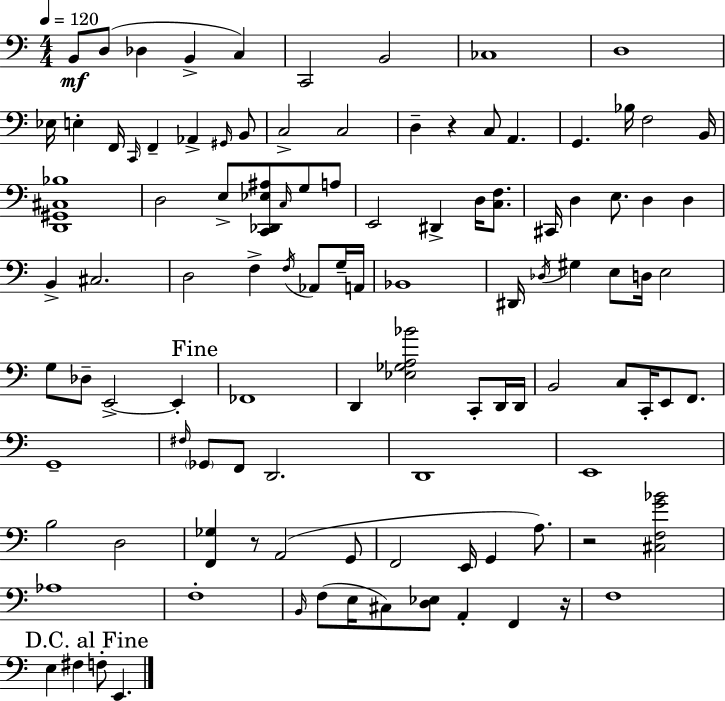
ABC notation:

X:1
T:
M:4/4
L:1/8
Q:1/4=120
K:Am clef=bass
!mf!B,, (D, _D,2 !accent!B,,2 C,2) | C,,4 B,,4 | _C,8 | D,8 |
_E,/2 .=E,2 F,,/2 {C,,/2} !tenuto!F,,2 !accent!_A,,2 {^G,,/2} B,, | !accent!C,4 C,4 | !tenuto!D,2 z2 C, A,,3 | G,,3 _B,/2 F,4 =B,,/2 |
[D,,^G,,^C,_B,]8 | D,4 !accent!E, [C,,_D,,_E,^A,] {C,/2} G, =A, | E,,4 !accent!^D,,2 =D,/2 [C,F,]3/2 | ^C,,/2 D,2 E,3/2 D,2 D,2 |
!accent!B,,2 ^C,6 | D,4 !accent!F,2 {/F,/2} _A,, !tenuto!G,/2 =A,,/2 | _B,,8 | ^D,,/2 {/_D,/2} ^G,2 E, =D,/2 E,4 |
G, !tenuto!_D, !accent!E,,4- .E,,2 "^Fine"| _F,,8 | D,,2 [_E,_G,A,_B]4 .C,, D,,/2 D,,/2 | B,,4 C, .C,,/2 E,, F,,3/2 |
!tenuto!G,,8 | {^F,/2} _G,, =F,, D,,6 | D,,8 | E,,8 |
B,4 D,4 | [F,,_G,]2 z (A,,4 =G,, | F,,4 E,,/2 G,,2 A,3/2) | z4 [^C,F,G_B]4 |
_A,8 | .F,8 | {B,,/2} (F, E,/2 ^C,) [D,_E,] .A,,2 F,,2 z/2 | F,8 |
E,2 ^F,2 .=F, E,,3 "^D.C. al Fine"|]